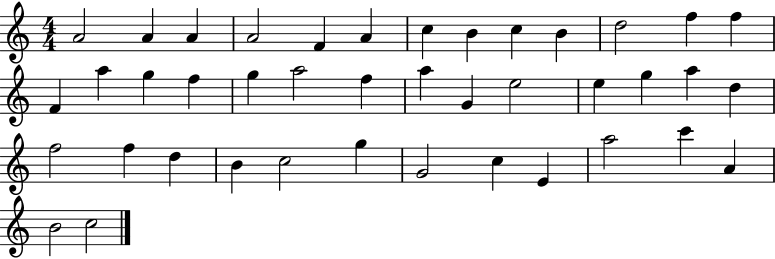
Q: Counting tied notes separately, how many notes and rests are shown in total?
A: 41